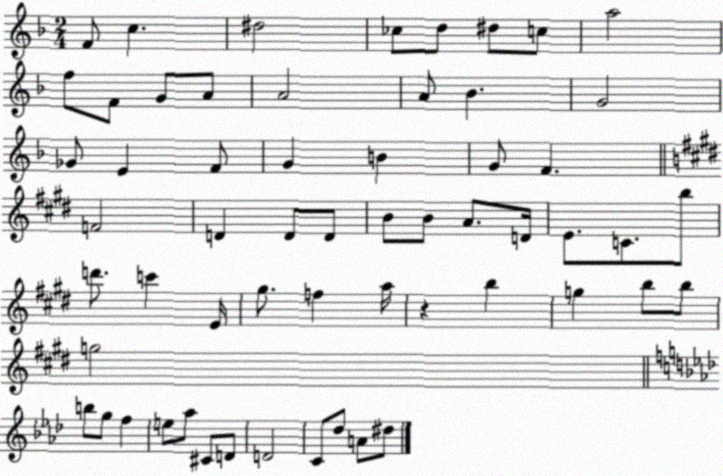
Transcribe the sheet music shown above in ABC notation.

X:1
T:
M:2/4
L:1/8
K:F
F c3 | ^d4 | _c d ^d =c | a4 |
f F G A | A4 | A B3 | G4 |
_G E2 F | G2 =B2 | G F3 ||
K:E
=F4 | =D2 =D =D | B B A3/2 =D/2 | E3/2 =C3/2 b |
=d'3/2 =c'2 E/2 | g3/2 =f2 a/2 | z2 b2 | =g2 b b |
=g4 ||
K:Ab
=b g f2 | =e a ^C =D | =D4 | C d =A ^d |]